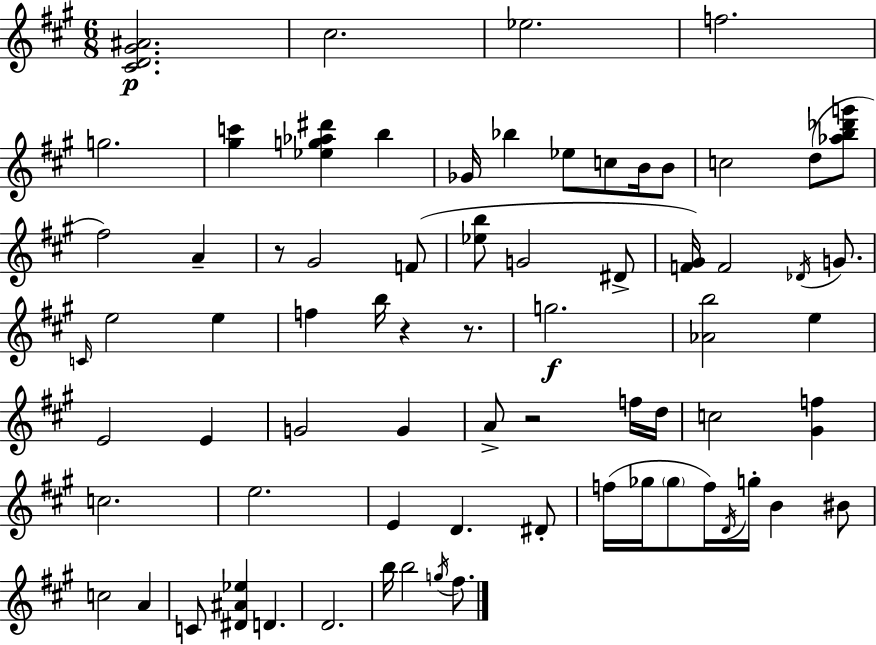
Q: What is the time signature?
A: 6/8